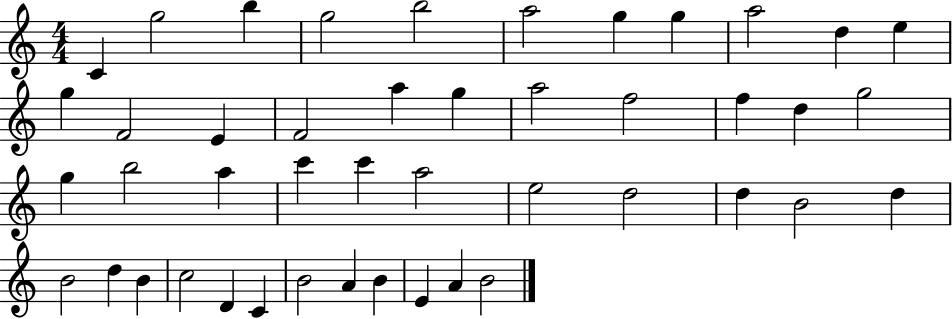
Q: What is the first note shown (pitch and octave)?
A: C4